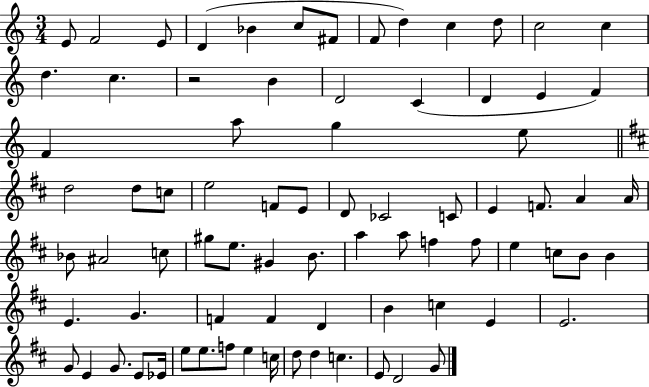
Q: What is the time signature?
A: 3/4